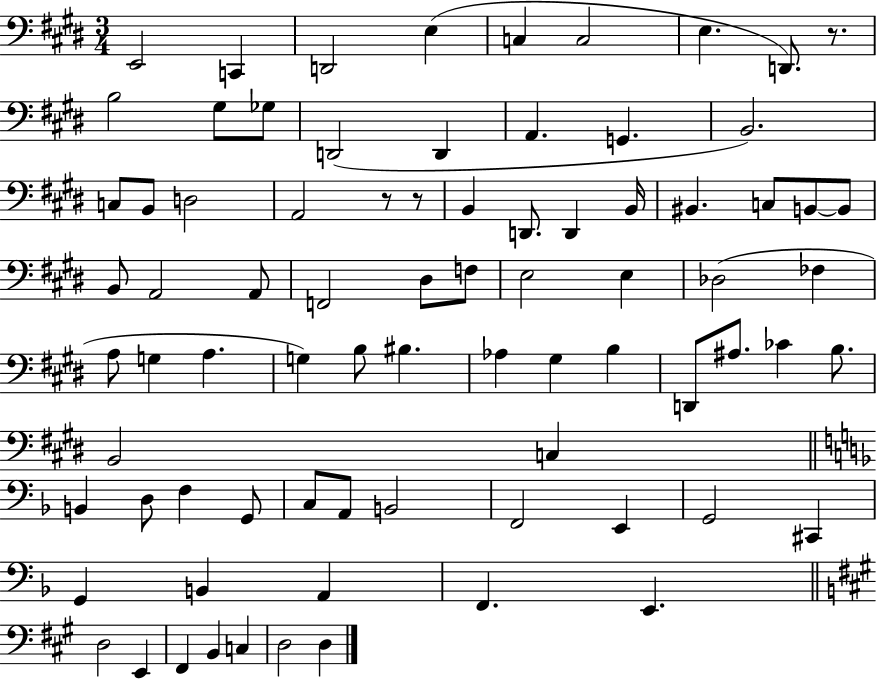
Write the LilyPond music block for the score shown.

{
  \clef bass
  \numericTimeSignature
  \time 3/4
  \key e \major
  e,2 c,4 | d,2 e4( | c4 c2 | e4. d,8.) r8. | \break b2 gis8 ges8 | d,2( d,4 | a,4. g,4. | b,2.) | \break c8 b,8 d2 | a,2 r8 r8 | b,4 d,8. d,4 b,16 | bis,4. c8 b,8~ b,8 | \break b,8 a,2 a,8 | f,2 dis8 f8 | e2 e4 | des2( fes4 | \break a8 g4 a4. | g4) b8 bis4. | aes4 gis4 b4 | d,8 ais8. ces'4 b8. | \break b,2 c4 | \bar "||" \break \key f \major b,4 d8 f4 g,8 | c8 a,8 b,2 | f,2 e,4 | g,2 cis,4 | \break g,4 b,4 a,4 | f,4. e,4. | \bar "||" \break \key a \major d2 e,4 | fis,4 b,4 c4 | d2 d4 | \bar "|."
}